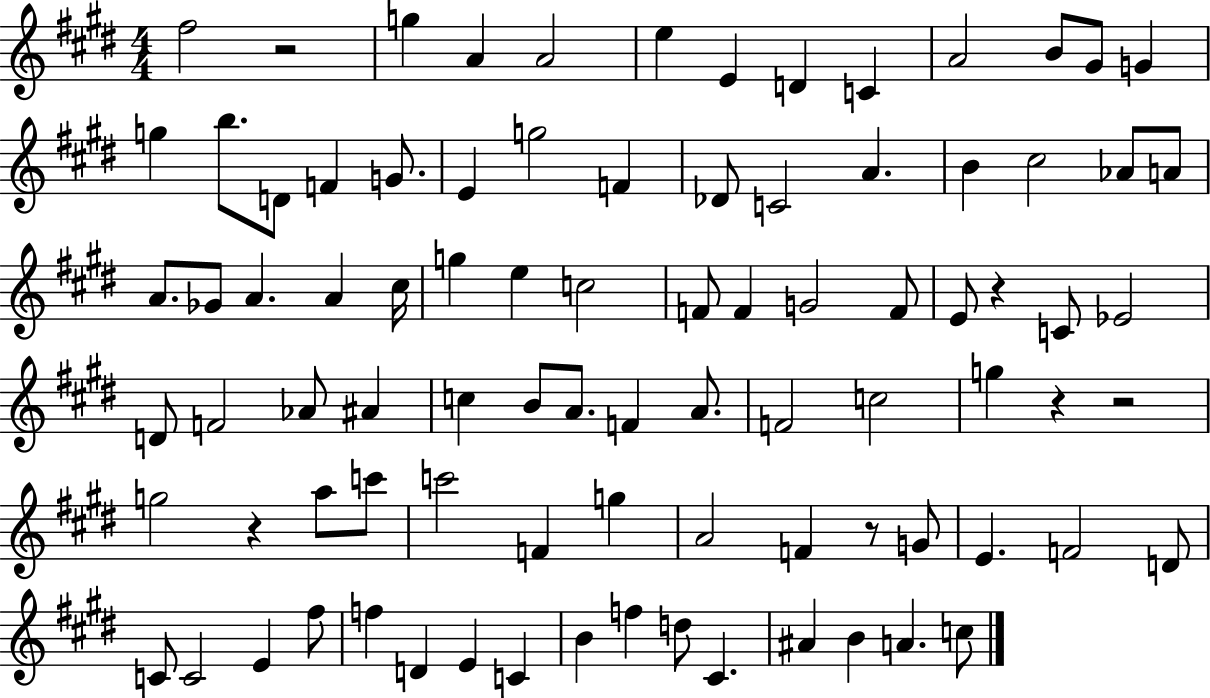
F#5/h R/h G5/q A4/q A4/h E5/q E4/q D4/q C4/q A4/h B4/e G#4/e G4/q G5/q B5/e. D4/e F4/q G4/e. E4/q G5/h F4/q Db4/e C4/h A4/q. B4/q C#5/h Ab4/e A4/e A4/e. Gb4/e A4/q. A4/q C#5/s G5/q E5/q C5/h F4/e F4/q G4/h F4/e E4/e R/q C4/e Eb4/h D4/e F4/h Ab4/e A#4/q C5/q B4/e A4/e. F4/q A4/e. F4/h C5/h G5/q R/q R/h G5/h R/q A5/e C6/e C6/h F4/q G5/q A4/h F4/q R/e G4/e E4/q. F4/h D4/e C4/e C4/h E4/q F#5/e F5/q D4/q E4/q C4/q B4/q F5/q D5/e C#4/q. A#4/q B4/q A4/q. C5/e